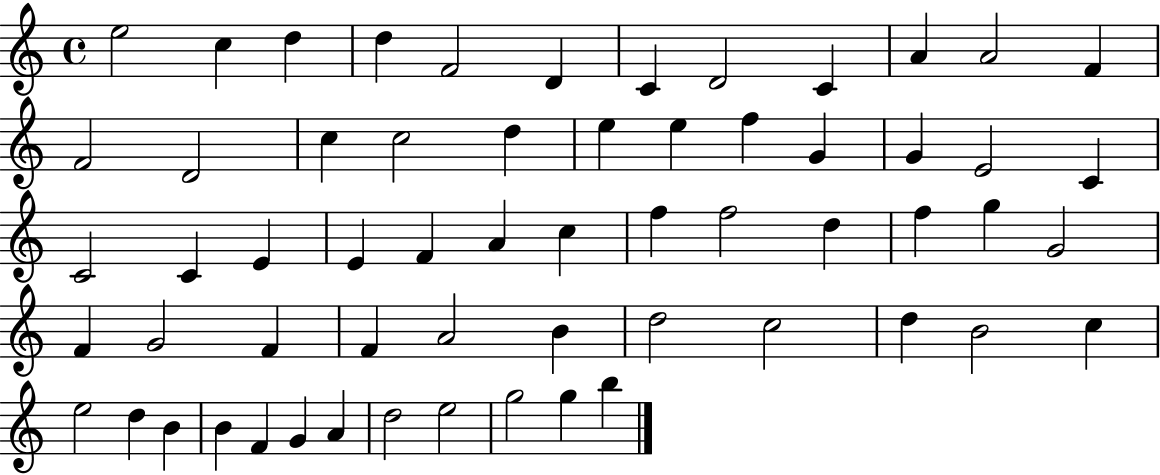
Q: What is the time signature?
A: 4/4